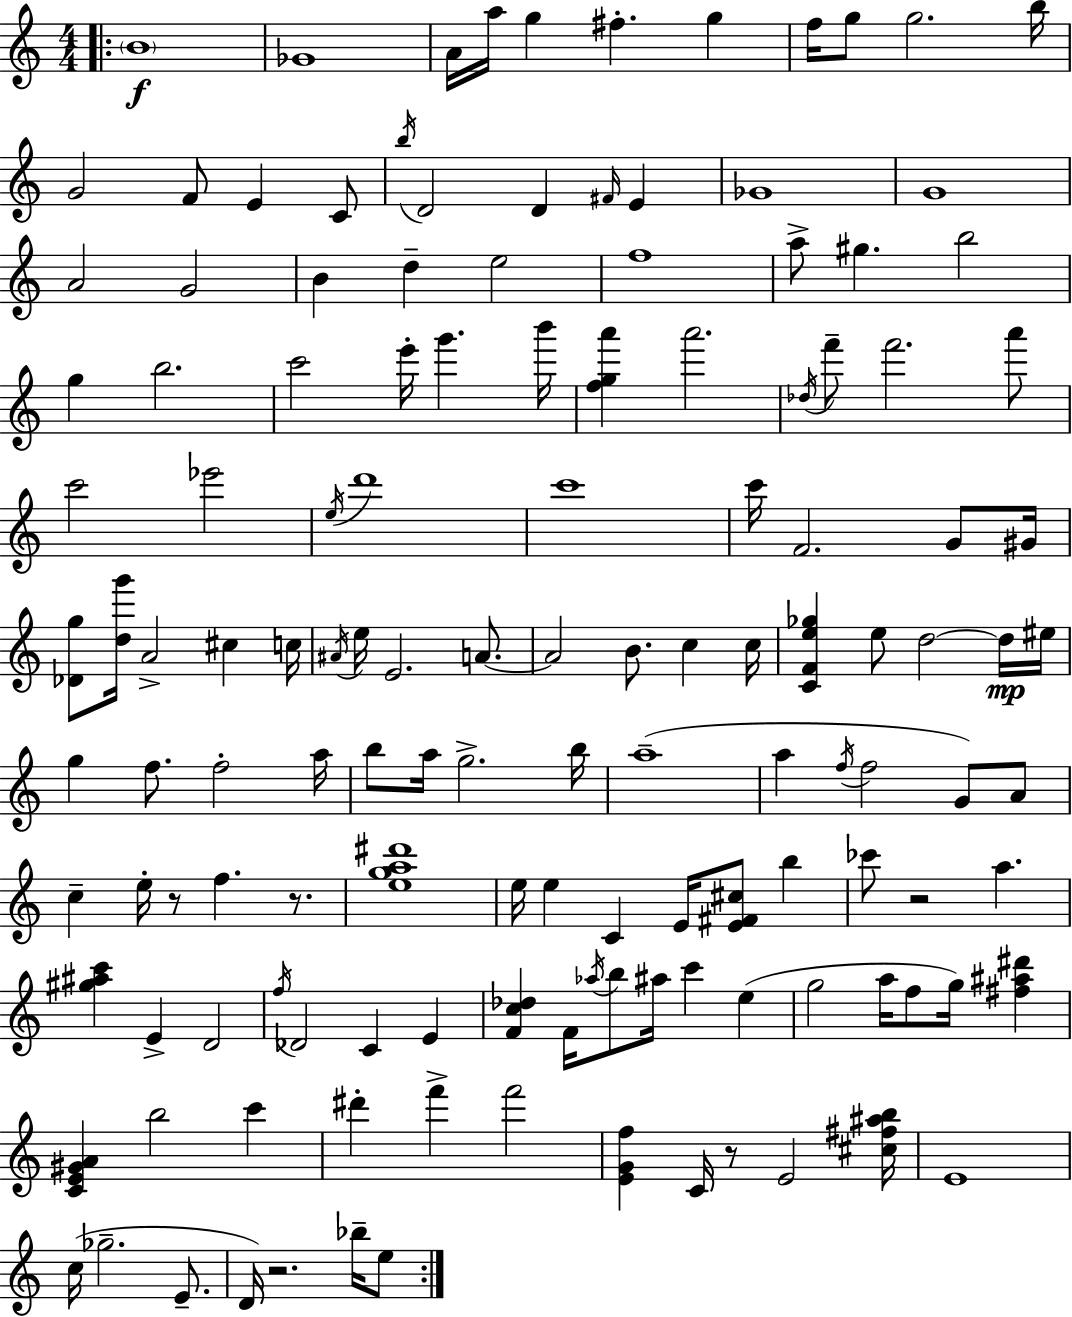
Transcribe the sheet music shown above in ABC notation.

X:1
T:
M:4/4
L:1/8
K:Am
|: !f!B8 | _G8 | A/2 a/2 g2 .^f3 g2 | f/2 g g6 b/2 |
G4 F E2 C | {/b/2} D4 D2 {^F/2} E2 | _G8 | G8 |
A4 G4 | B2 !tenuto!d2 e4 | f8 | !accent!a ^g3 b4 |
g2 b6 | c'4 .e'/2 g'3 b'/2 | [fga']2 a'6 | {/_d/2} !tenuto!f' f'6 a' |
c'4 _e'4 | {/e/2} d'8 | c'8 | c'/2 F6 G ^G/2 |
[_Dg] [=dg']/2 !accent!A4 ^c2 =c/2 | {/^A/2} e/2 E6 =A3/2- | A4 B3/2 c2 c/2 | [CFe_g]2 e d4- !mp!d/2 ^e/2 |
g2 f3/2 .f4 a/2 | b a/2 !accent!g6 b/2 | (!tenuto!a8 | a2 {/f/2} f4 G) A |
!tenuto!c2 .e/2 z f3 z3/2 | [ega^d']8 | e/2 e2 C2 E/2 [E^F^c] b2 | _c' z4 a3 |
[^g^ac']2 !accent!E2 D4 | {/f/2} _D4 C2 E2 | [Fc_d]2 F/2 {/_a/2} b ^a/2 c'2 (e2 | g4 a/2 f g/2) [^f^a^d']2 |
[CE^GA]2 b4 c'2 | .^d'2 !accent!f'2 f'4 | [EGf]2 C/2 z E4 [^c^f^ab]/2 | E8 |
(c/2 !tenuto!_g6 !tenuto!E3/2 | D/2) z6 !tenuto!_b/2 e :|